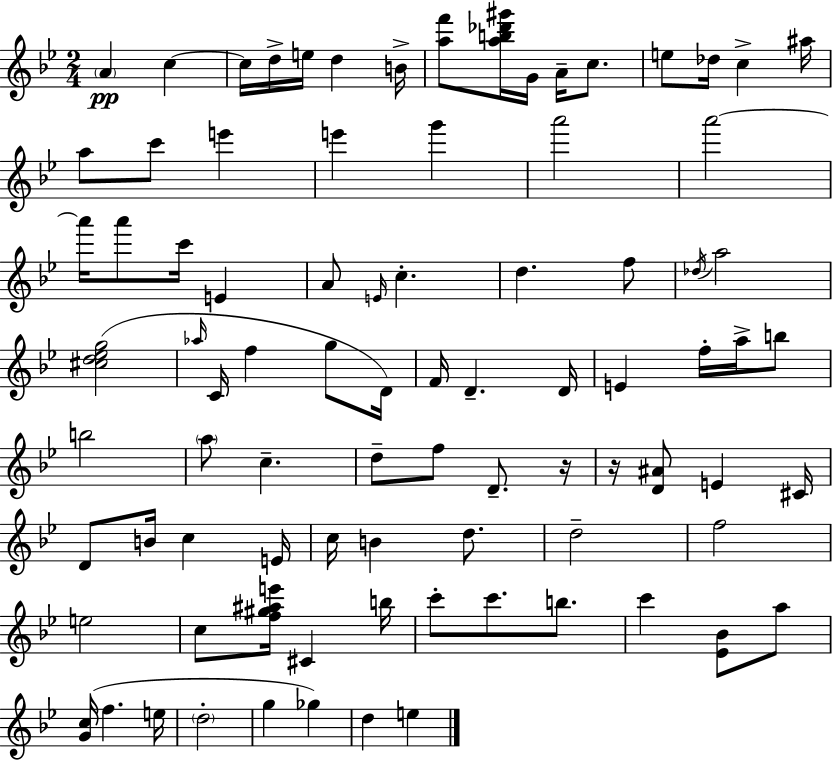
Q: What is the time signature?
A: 2/4